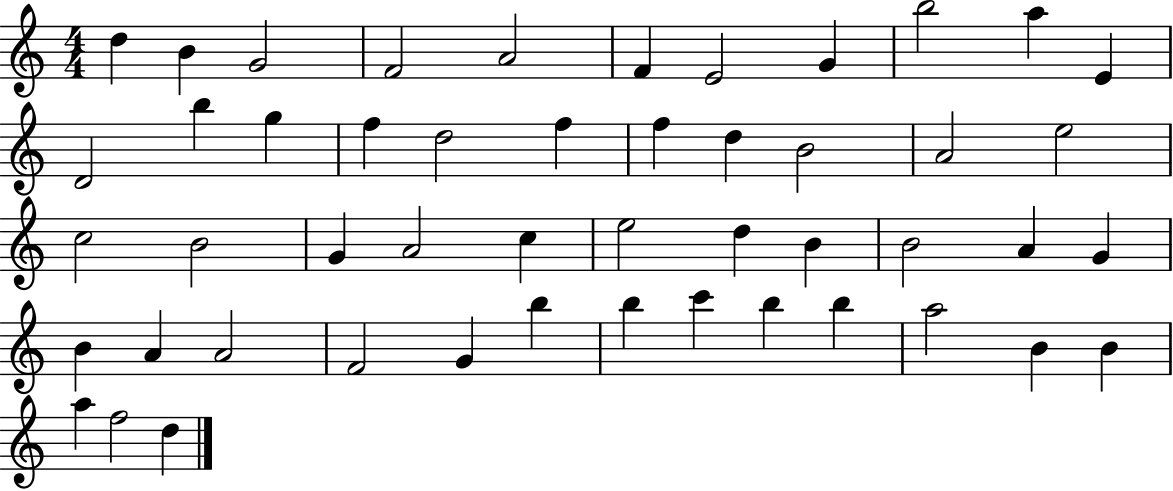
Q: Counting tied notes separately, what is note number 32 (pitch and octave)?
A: A4